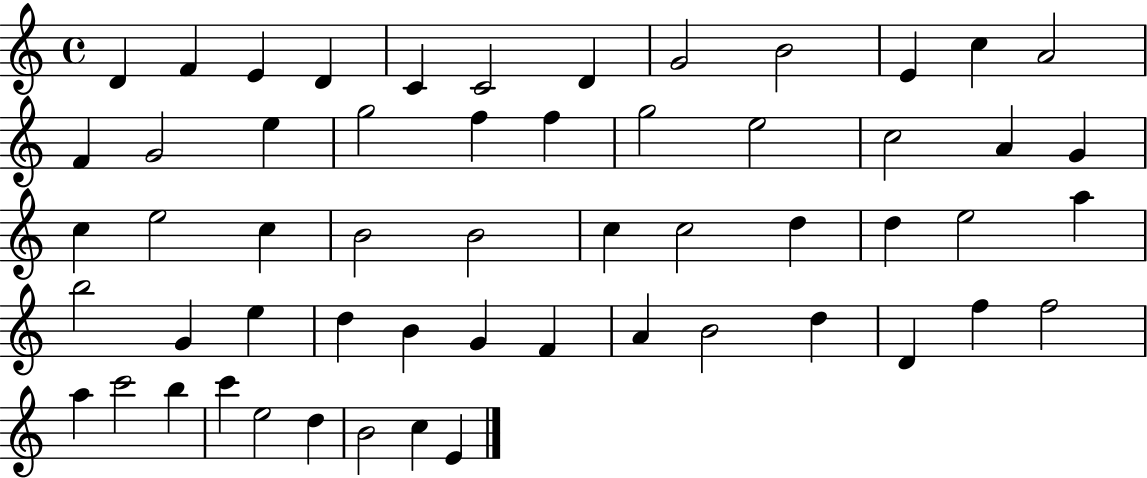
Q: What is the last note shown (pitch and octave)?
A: E4